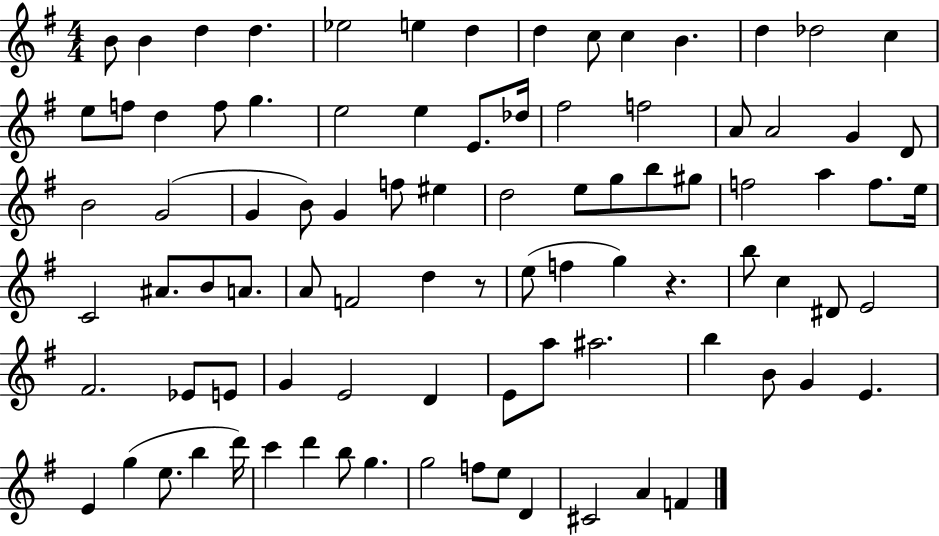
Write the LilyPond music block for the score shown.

{
  \clef treble
  \numericTimeSignature
  \time 4/4
  \key g \major
  b'8 b'4 d''4 d''4. | ees''2 e''4 d''4 | d''4 c''8 c''4 b'4. | d''4 des''2 c''4 | \break e''8 f''8 d''4 f''8 g''4. | e''2 e''4 e'8. des''16 | fis''2 f''2 | a'8 a'2 g'4 d'8 | \break b'2 g'2( | g'4 b'8) g'4 f''8 eis''4 | d''2 e''8 g''8 b''8 gis''8 | f''2 a''4 f''8. e''16 | \break c'2 ais'8. b'8 a'8. | a'8 f'2 d''4 r8 | e''8( f''4 g''4) r4. | b''8 c''4 dis'8 e'2 | \break fis'2. ees'8 e'8 | g'4 e'2 d'4 | e'8 a''8 ais''2. | b''4 b'8 g'4 e'4. | \break e'4 g''4( e''8. b''4 d'''16) | c'''4 d'''4 b''8 g''4. | g''2 f''8 e''8 d'4 | cis'2 a'4 f'4 | \break \bar "|."
}